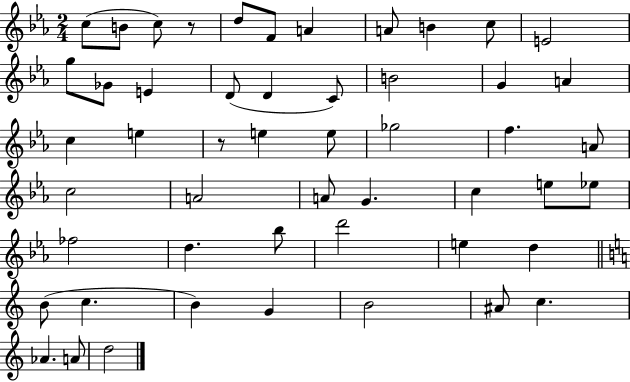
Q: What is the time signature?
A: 2/4